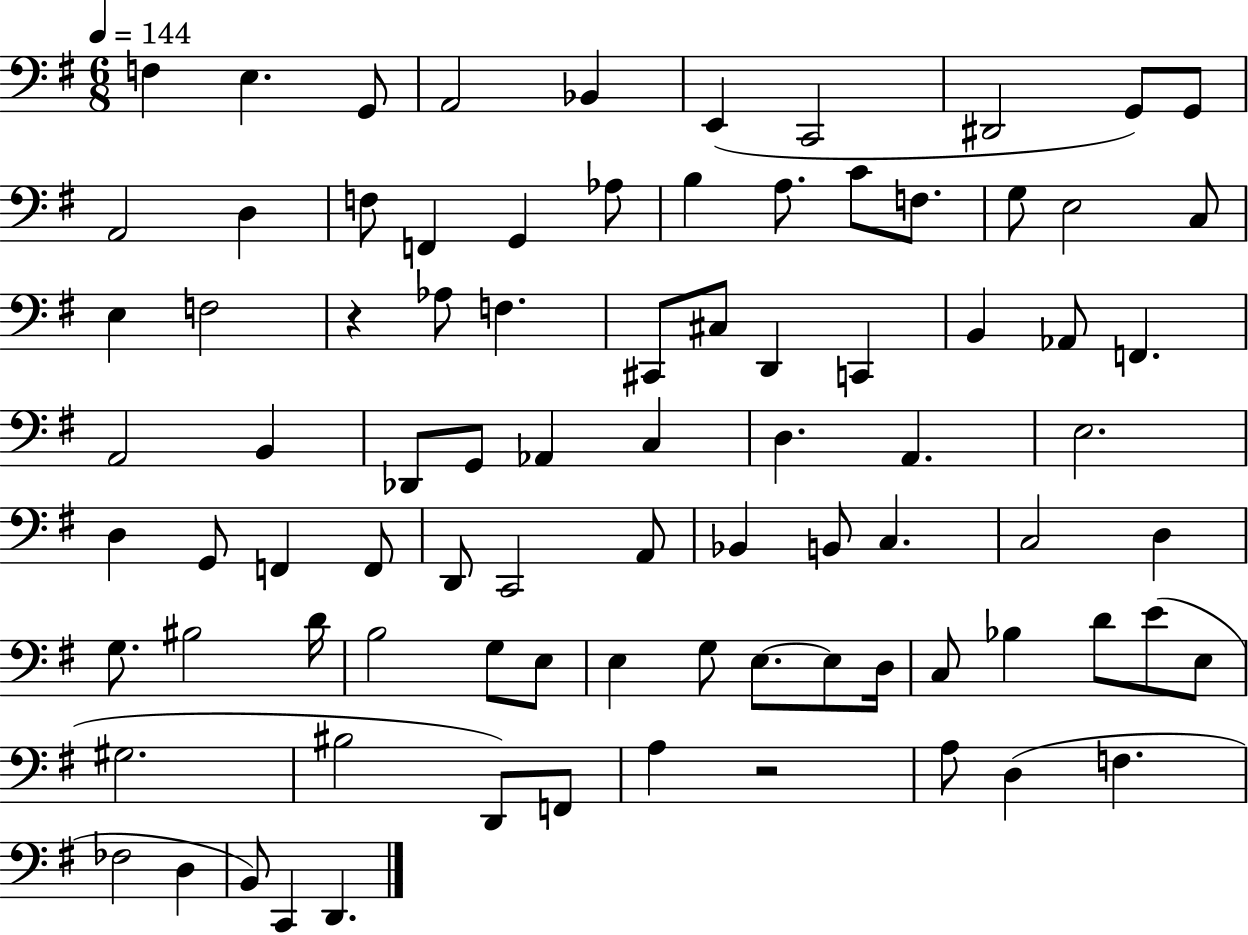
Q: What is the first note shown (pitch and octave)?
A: F3